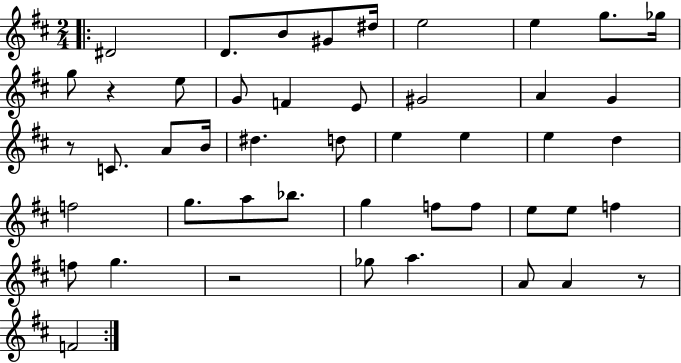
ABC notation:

X:1
T:
M:2/4
L:1/8
K:D
|: ^D4 | D3/2 B ^G ^d/2 | e4 | e2 g3/2 _g/2 |
g z2 e | G =F2 E | ^G4 | A2 G2 |
z =C3/2 A B/2 | ^d3 =d | e2 e2 | e2 d2 |
=f4 | g3/2 a _b3/2 | g2 =f =f | e e =f2 |
=f g3 | z4 | _g a3 | A A2 z |
=F4 :|